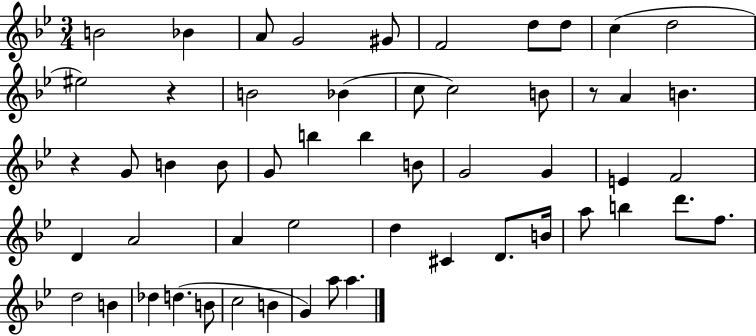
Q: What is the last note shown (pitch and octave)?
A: A5